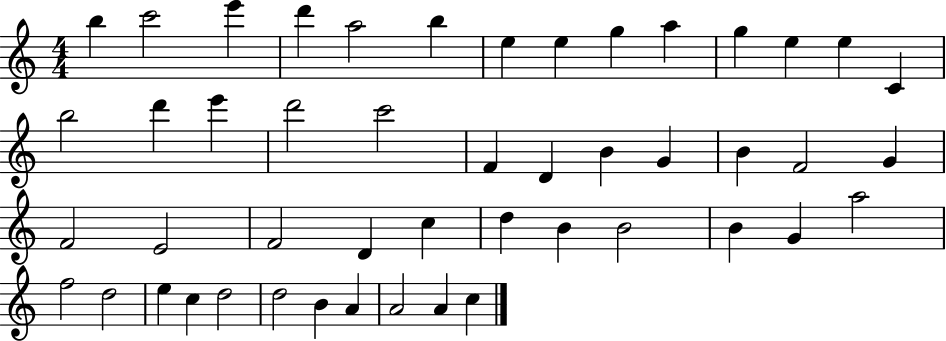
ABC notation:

X:1
T:
M:4/4
L:1/8
K:C
b2 c'4 e'2 | d'2 a4 b2 | e2 e2 g2 a2 | g2 e2 e2 C2 |
b4 d'2 e'2 | d'4 c'4 | F2 D2 B2 G2 | B2 F4 G2 |
F4 E4 | F4 D2 c2 | d2 B2 B4 | B2 G2 a4 |
f4 d4 | e2 c2 d4 | d4 B2 A2 | A4 A2 c2 |]